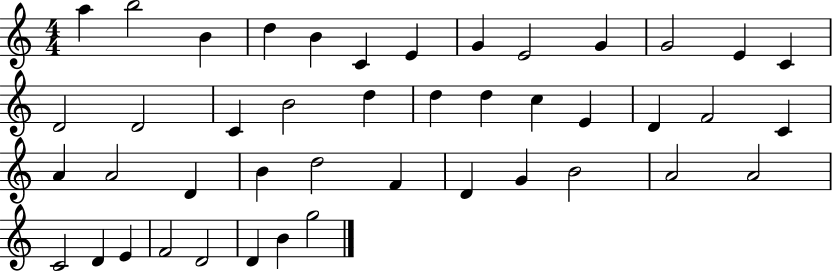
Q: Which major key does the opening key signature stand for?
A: C major